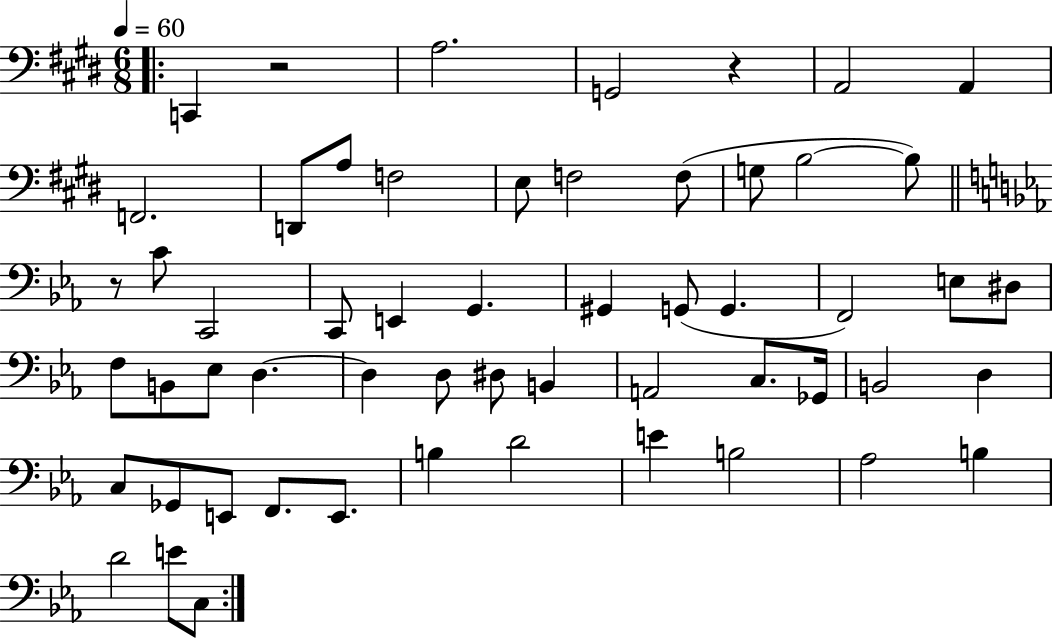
C2/q R/h A3/h. G2/h R/q A2/h A2/q F2/h. D2/e A3/e F3/h E3/e F3/h F3/e G3/e B3/h B3/e R/e C4/e C2/h C2/e E2/q G2/q. G#2/q G2/e G2/q. F2/h E3/e D#3/e F3/e B2/e Eb3/e D3/q. D3/q D3/e D#3/e B2/q A2/h C3/e. Gb2/s B2/h D3/q C3/e Gb2/e E2/e F2/e. E2/e. B3/q D4/h E4/q B3/h Ab3/h B3/q D4/h E4/e C3/e